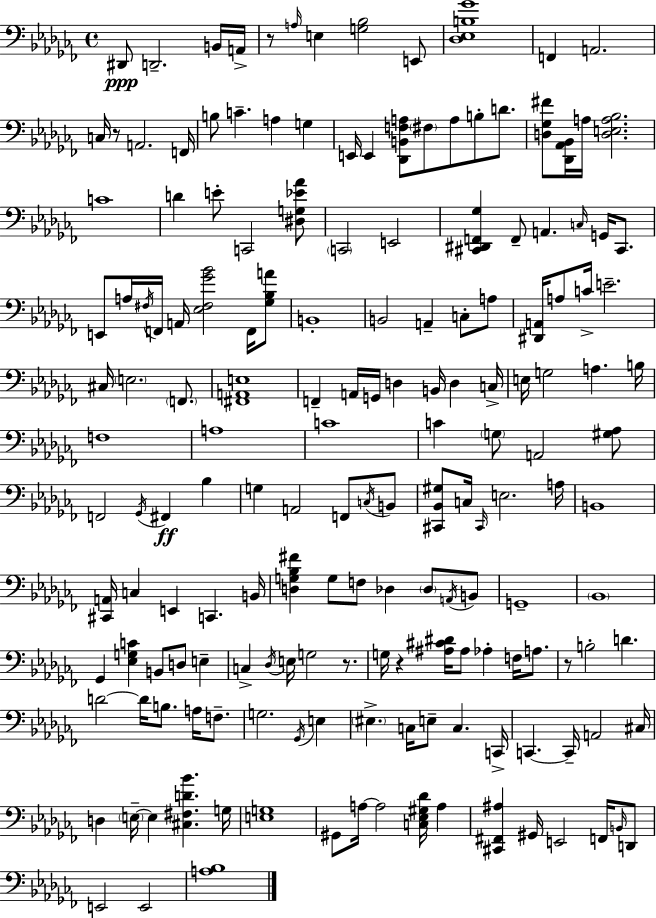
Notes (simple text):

D#2/e D2/h. B2/s A2/s R/e {A3/s} E3/q [G3,Bb3]/h E2/e [Db3,Eb3,B3,Gb4]/w F2/q A2/h. C3/s R/e A2/h. F2/s B3/e C4/q. A3/q G3/q E2/s E2/q [Db2,B2,F3,A3]/e F#3/e A3/e B3/e D4/e. [D3,Gb3,F#4]/e [Db2,Ab2,Bb2]/s A3/s [D3,E3,A3,Bb3]/h. C4/w D4/q E4/e C2/h [D#3,G3,Eb4,Ab4]/e C2/h E2/h [C#2,D#2,F2,Gb3]/q F2/e A2/q. {C3/s} G2/s C#2/e. E2/e A3/s {F#3/s} F2/s A2/s [Eb3,F#3,Gb4,Bb4]/h F2/s [Gb3,Bb3,A4]/e B2/w B2/h A2/q C3/e A3/e [D#2,A2]/s A3/e C4/s E4/h. C#3/s E3/h. F2/e. [F#2,A2,E3]/w F2/q A2/s G2/s D3/q B2/s D3/q C3/s E3/s G3/h A3/q. B3/s F3/w A3/w C4/w C4/q G3/e A2/h [G#3,Ab3]/e F2/h {Gb2/s} F#2/q Bb3/q G3/q A2/h F2/e {C3/s} B2/e [C#2,Bb2,G#3]/e C3/s {C#2/s} E3/h. A3/s B2/w [C#2,A2]/s C3/q E2/q C2/q. B2/s [D3,G3,Bb3,F#4]/q G3/e F3/e Db3/q Db3/e {A2/s} B2/e G2/w Bb2/w Gb2/q [Eb3,G3,C4]/q B2/e D3/e E3/q C3/q {Db3/s} E3/s G3/h R/e. G3/s R/q [A#3,C#4,D#4]/s A#3/e Ab3/q F3/s A3/e. R/e B3/h D4/q. D4/h D4/s B3/e. A3/s F3/e. G3/h. {Gb2/s} E3/q E#3/q. C3/s E3/e C3/q. C2/s C2/q. C2/s A2/h C#3/s D3/q E3/s E3/q [C#3,F#3,D4,Bb4]/q. G3/s [E3,G3]/w G#2/e A3/s A3/h [C3,Eb3,G#3,Db4]/s A3/q [C#2,F#2,A#3]/q G#2/s E2/h F2/s {B2/s} D2/e E2/h E2/h [A3,Bb3]/w